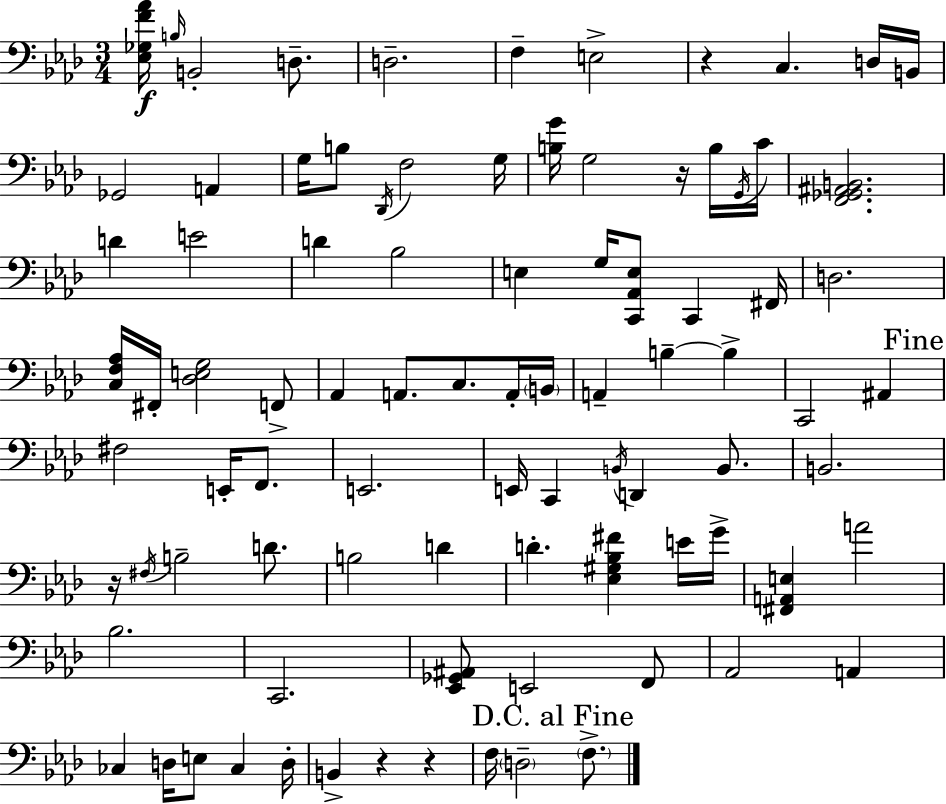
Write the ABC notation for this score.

X:1
T:
M:3/4
L:1/8
K:Fm clef=bass
!f![E,_G,FA]/2 {=B,/2} .=B,,4 !tenuto!=D,3/2 | !tenuto!=D,6 | !tenuto!F,2 !accent!=E,4 | z2 C,3 =D,/2 =B,,/2 |
_G,,4 =A,,2 | G,/2 =B, {/D,,/2} F,4 G,/2 | [=B,G]/2 G,4 z/2 =B,/2 {/G,,/2} C/2 | [F,,_G,,^A,,=B,,]6 |
=D2 =E4 | =D2 B,4 | =E,2 G,/2 [C,,A,,=E,] C,,2 ^F,,/2 | =D,6 |
[C,F,A,]/2 .^F,,/2 [D,=E,G,]4 !accent!=F,, | A,,2 =A,,3/2 C,3/2 .=A,,/2 =B,,/2 | !tenuto!=A,,2 !tenuto!=B,2- !accent!=B,2 | C,,4 ^A,,2 "^Fine"|
^F,4 .=E,,/2 =F,,3/2 | =E,,6 | =E,,/2 C,,2 {/=B,,/2} =D,,2 =B,,3/2 | =B,,6 |
z/2 {/^F,/2} !tenuto!=B,4 =D3/2 | =B,4 =D2 | .=D3 [E,^G,B,^F]2 =E/2 !accent!=G/2 | [^F,,=A,,=E,]2 =A4 |
B,6 | C,,6 | [E,,_G,,^A,,] =E,,4 F,, | A,,4 =A,,2 |
_C,2 =D,/2 =E, _C,2 .=D,/2 | !accent!=B,,2 z2 z2 | F,/2 !tenuto!=D,4 !accent!F,3/2 "^D.C. al Fine"|]